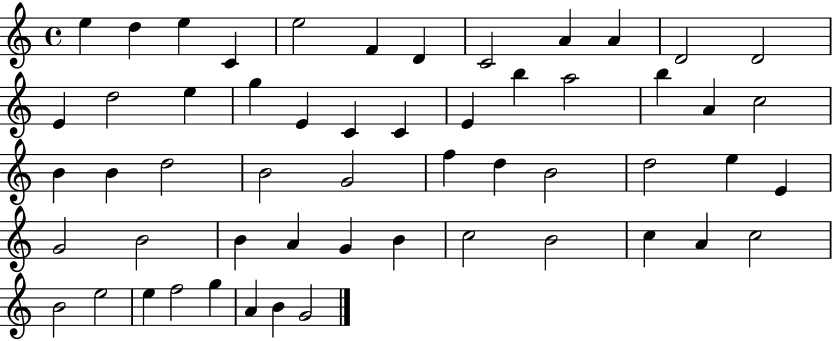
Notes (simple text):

E5/q D5/q E5/q C4/q E5/h F4/q D4/q C4/h A4/q A4/q D4/h D4/h E4/q D5/h E5/q G5/q E4/q C4/q C4/q E4/q B5/q A5/h B5/q A4/q C5/h B4/q B4/q D5/h B4/h G4/h F5/q D5/q B4/h D5/h E5/q E4/q G4/h B4/h B4/q A4/q G4/q B4/q C5/h B4/h C5/q A4/q C5/h B4/h E5/h E5/q F5/h G5/q A4/q B4/q G4/h